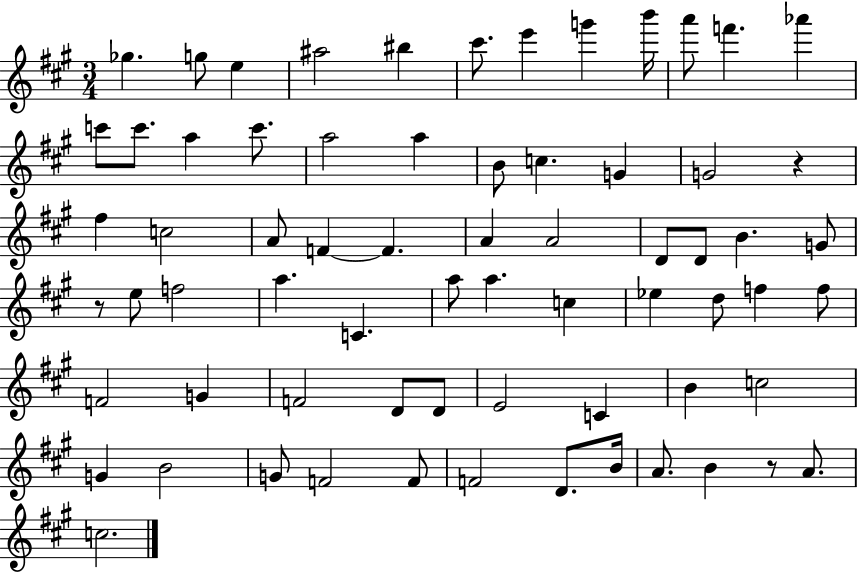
Gb5/q. G5/e E5/q A#5/h B#5/q C#6/e. E6/q G6/q B6/s A6/e F6/q. Ab6/q C6/e C6/e. A5/q C6/e. A5/h A5/q B4/e C5/q. G4/q G4/h R/q F#5/q C5/h A4/e F4/q F4/q. A4/q A4/h D4/e D4/e B4/q. G4/e R/e E5/e F5/h A5/q. C4/q. A5/e A5/q. C5/q Eb5/q D5/e F5/q F5/e F4/h G4/q F4/h D4/e D4/e E4/h C4/q B4/q C5/h G4/q B4/h G4/e F4/h F4/e F4/h D4/e. B4/s A4/e. B4/q R/e A4/e. C5/h.